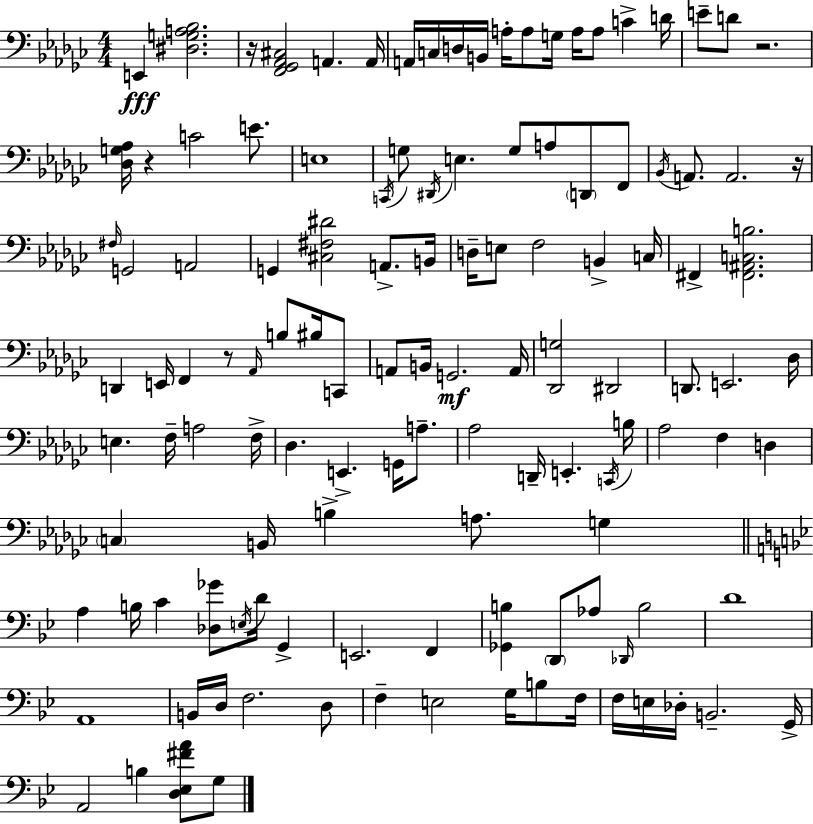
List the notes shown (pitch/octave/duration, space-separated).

E2/q [D#3,G3,A3,Bb3]/h. R/s [F2,Gb2,Ab2,C#3]/h A2/q. A2/s A2/s C3/s D3/s B2/s A3/s A3/e G3/s A3/s A3/e C4/q D4/s E4/e D4/e R/h. [Db3,G3,Ab3]/s R/q C4/h E4/e. E3/w {C2/s} G3/e {D#2/s} E3/q. G3/e A3/e D2/e F2/e {Bb2/s} A2/e. A2/h. R/s {F#3/s} G2/h A2/h G2/q [C#3,F#3,D#4]/h A2/e. B2/s D3/s E3/e F3/h B2/q C3/s F#2/q [F#2,A#2,C3,B3]/h. D2/q E2/s F2/q R/e {Ab2/s} B3/e B#3/s C2/e A2/e B2/s G2/h. A2/s [Db2,G3]/h D#2/h D2/e. E2/h. Db3/s E3/q. F3/s A3/h F3/s Db3/q. E2/q. G2/s A3/e. Ab3/h D2/s E2/q. {C2/s} B3/s Ab3/h F3/q D3/q C3/q B2/s B3/q A3/e. G3/q A3/q B3/s C4/q [Db3,Gb4]/e {E3/s} D4/s G2/q E2/h. F2/q [Gb2,B3]/q D2/e Ab3/e {Db2/s} B3/h D4/w A2/w B2/s D3/s F3/h. D3/e F3/q E3/h G3/s B3/e F3/s F3/s E3/s Db3/s B2/h. G2/s A2/h B3/q [D3,Eb3,F#4,A4]/e G3/e